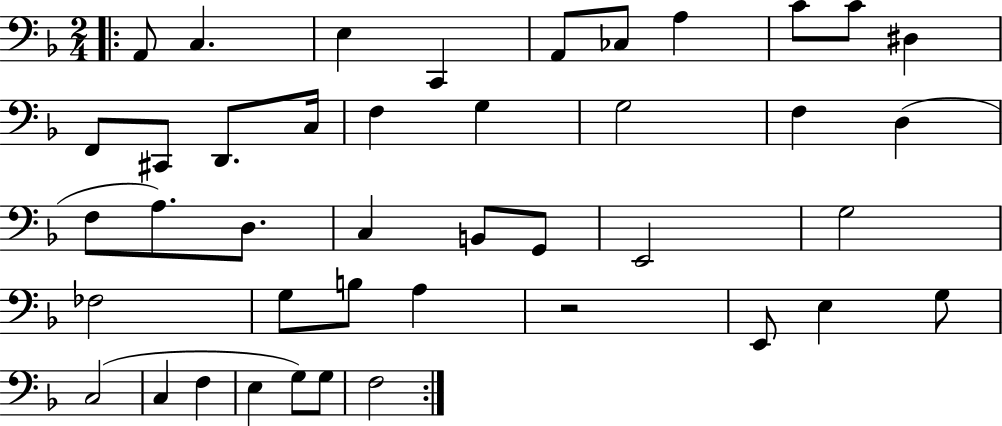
X:1
T:
M:2/4
L:1/8
K:F clef=bass
|: A,, C,3 | E,2 C,,2 | A,, _C, A,2 | C C ^D,2 |
F,, ^C,, D,,3/2 =C,/2 | F,2 G,2 | G,4 | F,2 (D,2 |
F, A,3/2) D,3/2 | C,2 =B,, G,, | E,,4 | G,4 |
_F,4 | G, =B, A,2 | z4 | E,, E,2 G, |
(C,4 | C,2 F,2 | E,2 G,) G, | F,4 :|